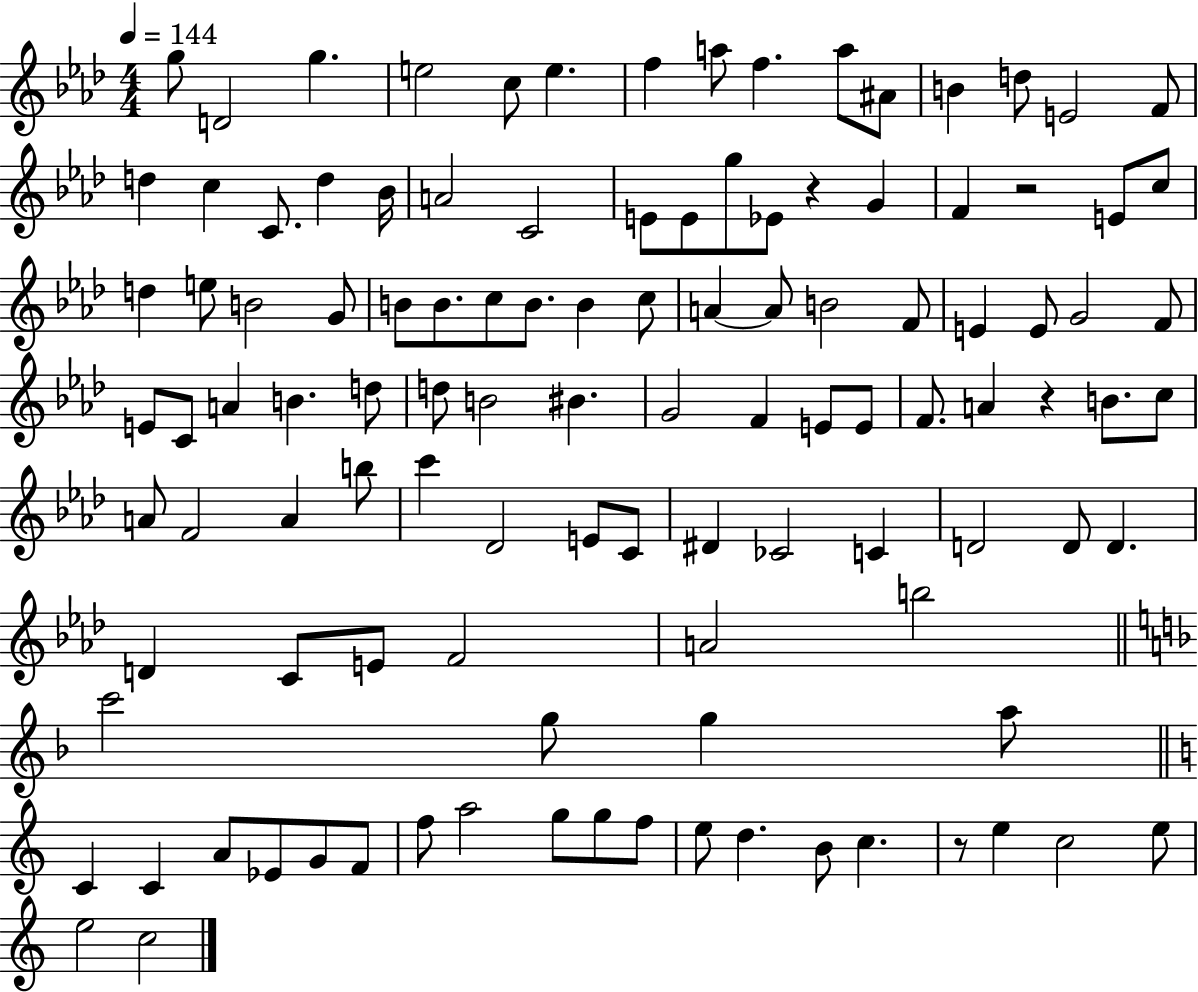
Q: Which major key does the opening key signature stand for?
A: Ab major